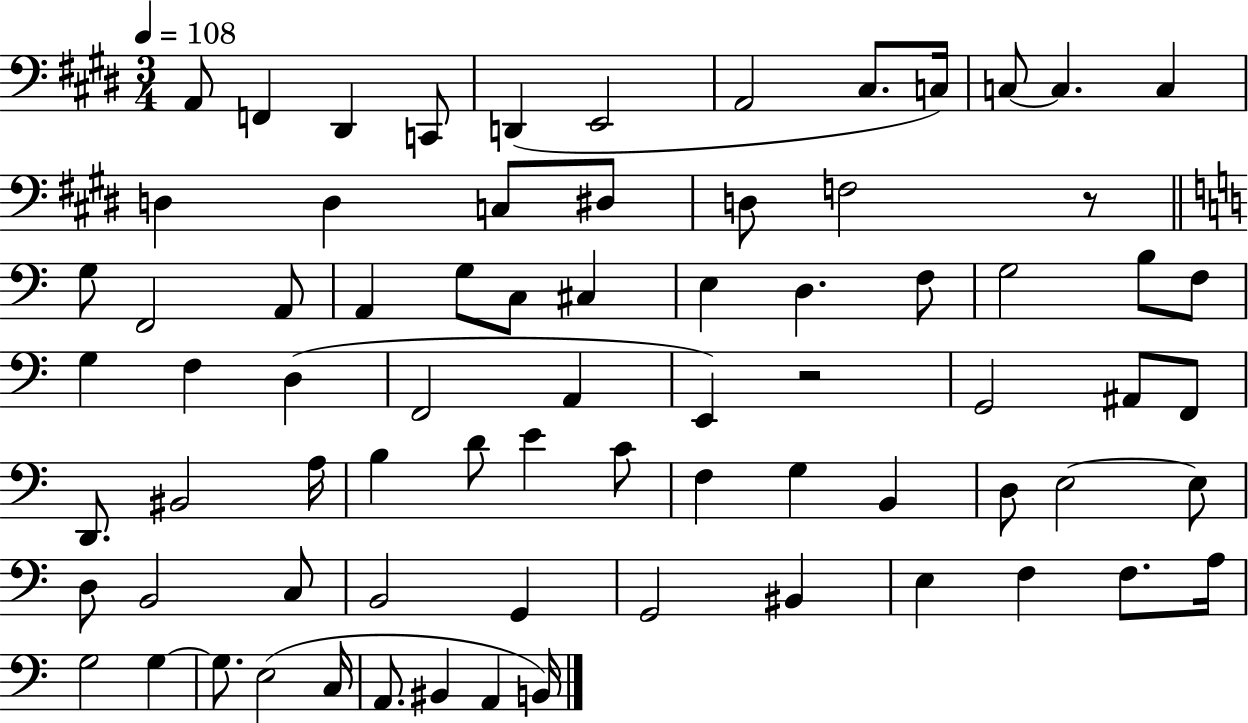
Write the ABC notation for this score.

X:1
T:
M:3/4
L:1/8
Q:1/4=108
K:E clef=bass
A,, =F,,2 D,,2 =C,, | (=D,,2 E,,4 | A,,4 C,3/2 =C,/2) | =C,- =C,3 =C,2 |
=D,2 =D,2 =C, ^D, | =D, =F,4 z ||
K:C clef=bass
G, F,,4 A,, | A,,2 G, C, ^C,2 | E,2 D,3 F, | G,4 B, F, |
G,2 F,2 (D,2 | F,,4 A,,2 | E,,2) z4 | G,,4 ^A,, F,, |
D,,3/2 ^B,,4 A,/2 | B,2 D E2 C | F,2 G,2 B,,2 | D, E,4- E, |
D, B,,4 C, | B,,4 G,,2 | G,,4 ^B,,2 | E,2 F,2 F,3/2 A,/2 |
G,4 G,2- | G,3/2 (E,4 C,/2 | A,,3/2 ^B,,2 A,,2 =B,,/2) |]